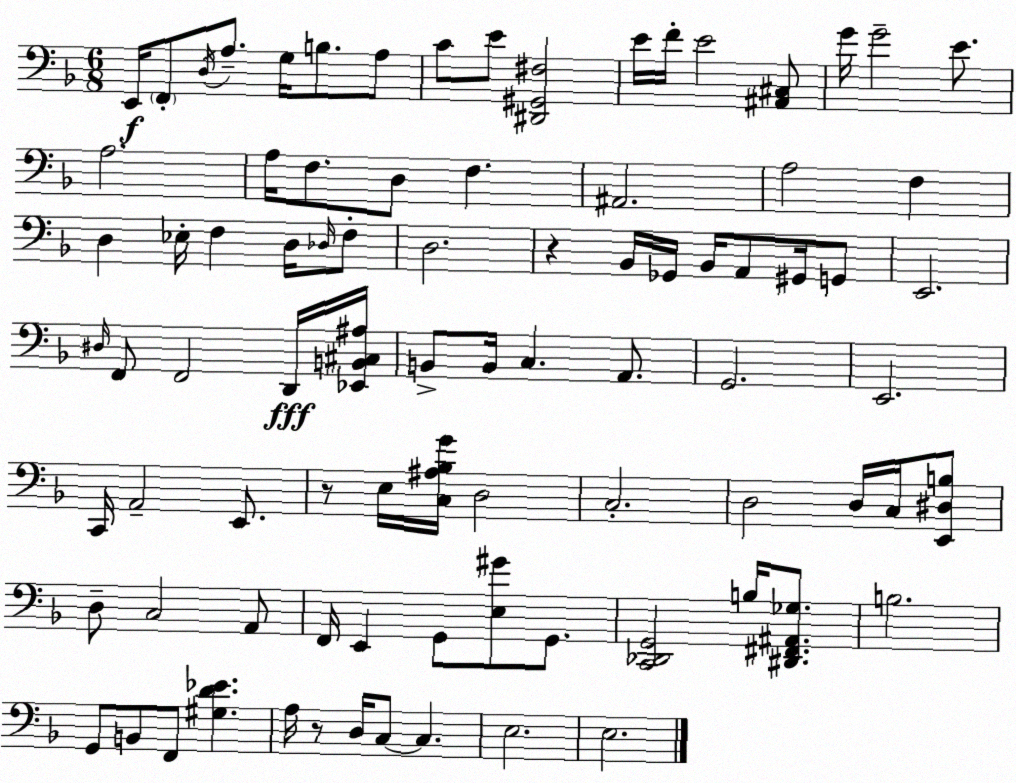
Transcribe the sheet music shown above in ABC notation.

X:1
T:
M:6/8
L:1/8
K:F clef=bass
!f!E,,/2 .F,, {/D,/2} !tenuto!A,3/2 G,/2 =B,3/2 A, | C E [^D,,^G,,^F,]4 | E/2 .F/2 E4 [^A,,^C,] | G/2 !tenuto!G4 E3/2 |
A,6 | A,/2 F,3/2 D, F,3 | ^A,,6 | A,4 F,2 |
D,2 ._E,/2 F,2 D,/2 {_D,/2} .F, | D,6 | z2 B,,/2 _G,,/2 B,,/2 A,, ^G,,/2 =G,, | E,,6 |
{^D,/2} F,, F,,4 !fff!=D,,/2 [_E,,=B,,^C,^A,]/2 | !accent!=B,, =B,,/2 C,3 A,,3/2 | G,,6 | E,,6 |
C,,/2 !tenuto!A,,4 E,,3/2 | z E,/2 [C,^A,B,G]/2 D,4 | .C,6 | D,4 D,/2 C,/2 [E,,^D,=B,] |
!tenuto!D, C,4 A,, | F,,/2 E,,2 G,, [E,^G] =G,,3/2 | [C,,_D,,G,,]4 =B,/2 [^D,,^F,,^A,,_G,]3/2 | =B,6 |
G,, =B,, F,, [^G,D_E]3 | A,/2 z D,/2 C,- C,3 | E,6 | E,6 |]